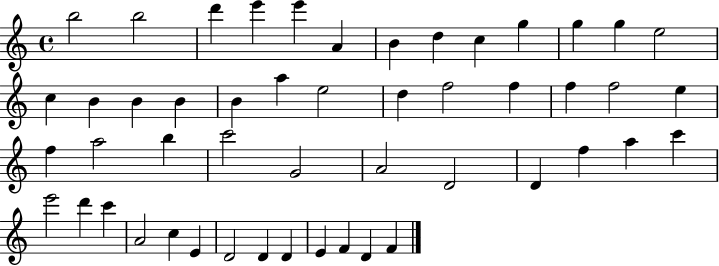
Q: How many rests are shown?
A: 0